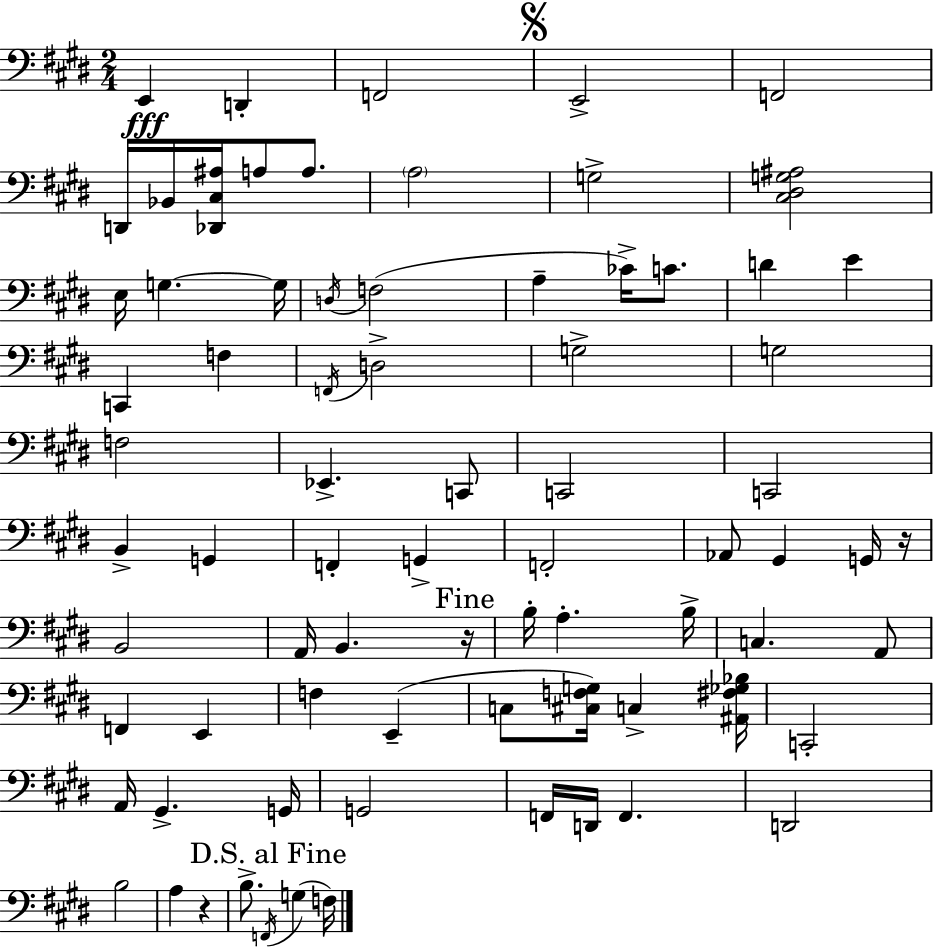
E2/q D2/q F2/h E2/h F2/h D2/s Bb2/s [Db2,C#3,A#3]/s A3/e A3/e. A3/h G3/h [C#3,D#3,G3,A#3]/h E3/s G3/q. G3/s {D3/s} F3/h A3/q Cb4/s C4/e. D4/q E4/q C2/q F3/q {F2/s} D3/h G3/h G3/h F3/h Eb2/q. C2/e C2/h C2/h B2/q G2/q F2/q G2/q F2/h Ab2/e G#2/q G2/s R/s B2/h A2/s B2/q. R/s B3/s A3/q. B3/s C3/q. A2/e F2/q E2/q F3/q E2/q C3/e [C#3,F3,G3]/s C3/q [A#2,F#3,Gb3,Bb3]/s C2/h A2/s G#2/q. G2/s G2/h F2/s D2/s F2/q. D2/h B3/h A3/q R/q B3/e. {F2/s} G3/q F3/s